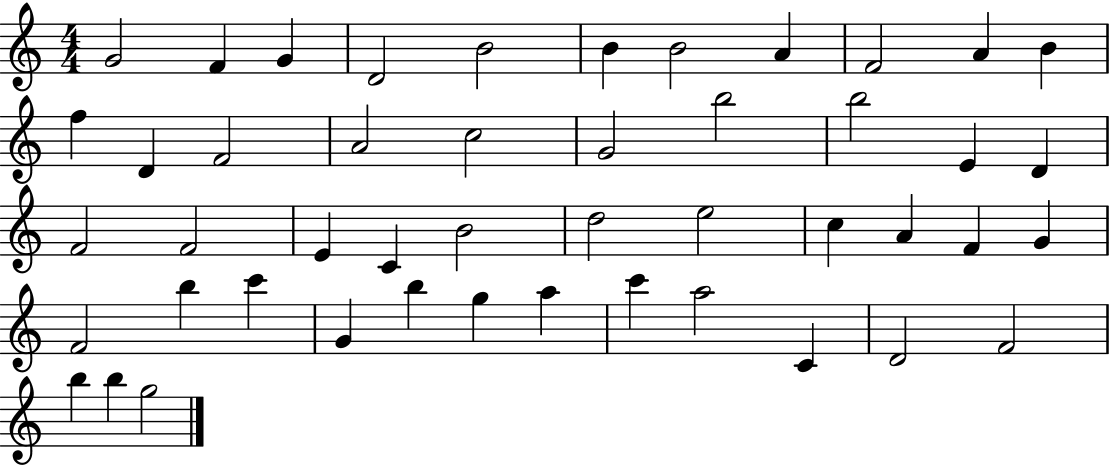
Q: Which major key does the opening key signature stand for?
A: C major